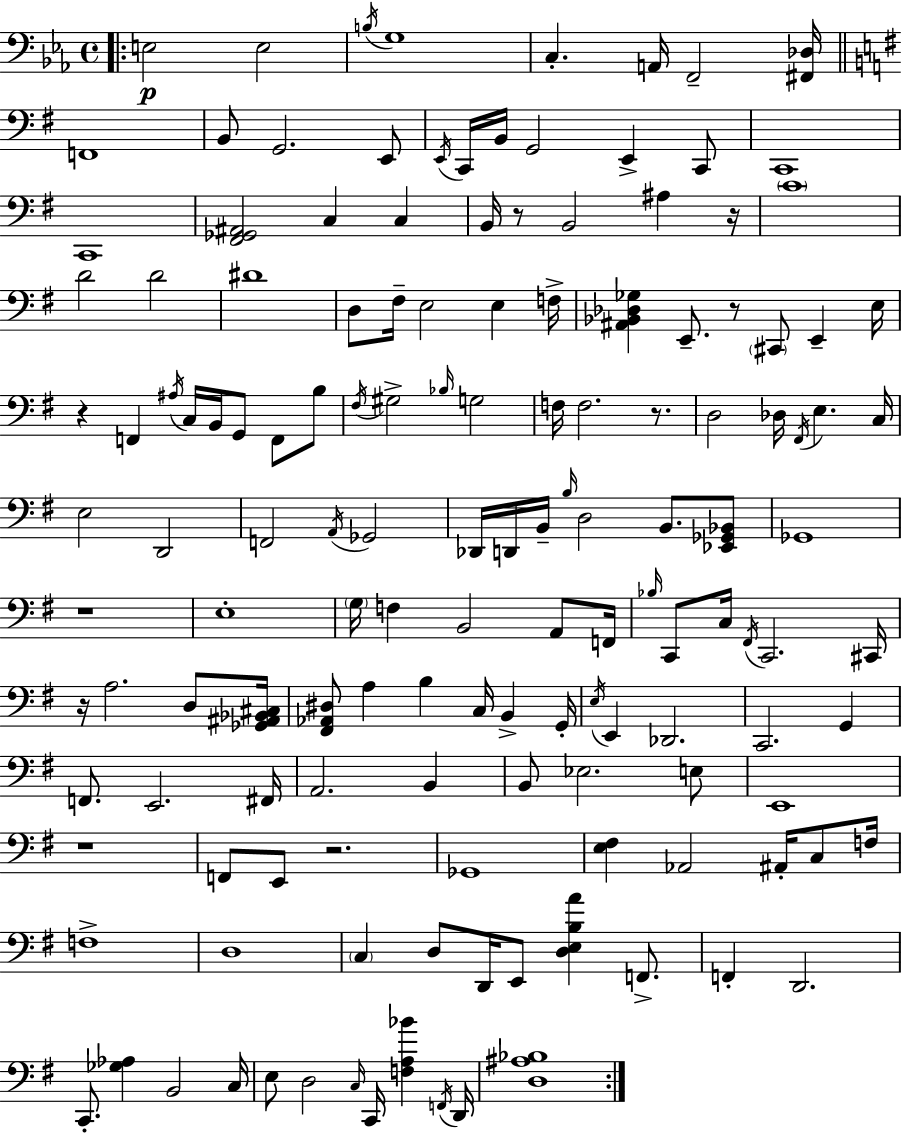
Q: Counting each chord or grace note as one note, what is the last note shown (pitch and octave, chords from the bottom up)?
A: [D3,A#3,Bb3]